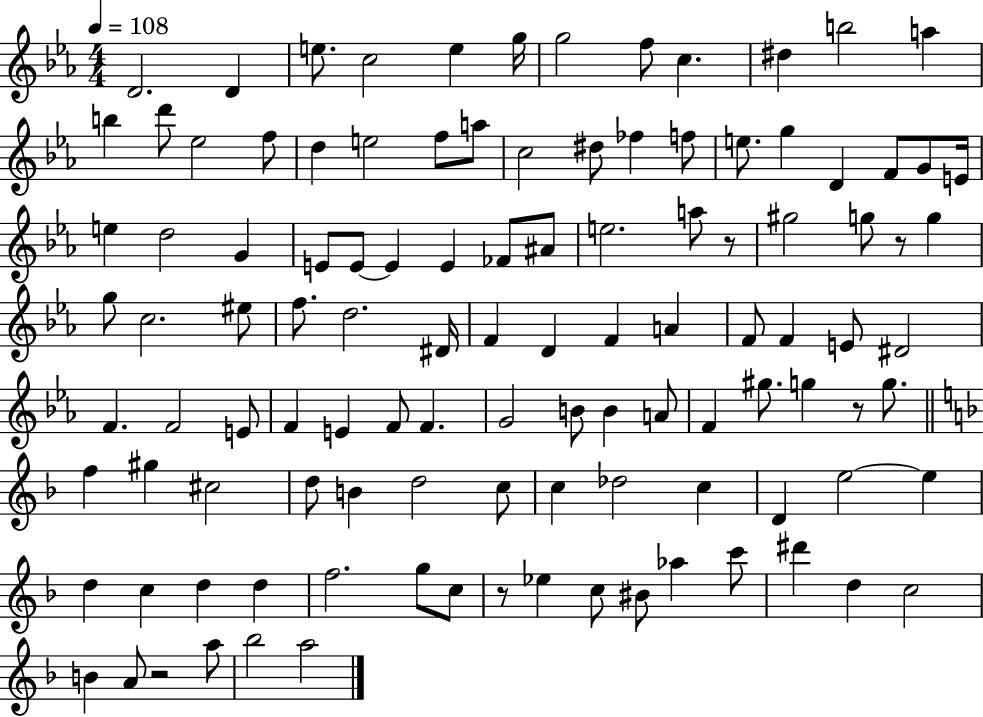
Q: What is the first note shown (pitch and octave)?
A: D4